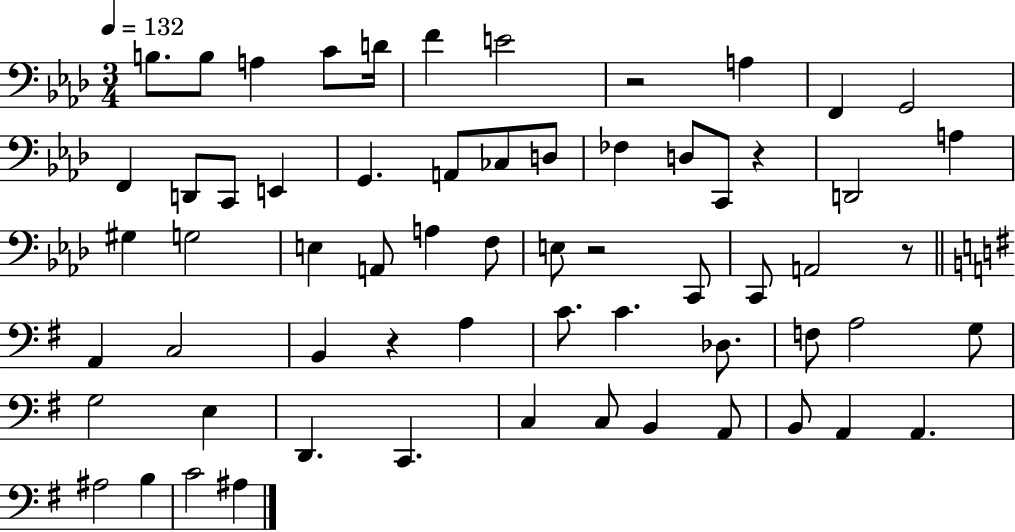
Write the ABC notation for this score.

X:1
T:
M:3/4
L:1/8
Q:1/4=132
K:Ab clef=bass
=B,3/2 =B, =A,2 C =D/2 | F2 =E4 | z4 =A,2 | F,,2 G,,4 |
F,,2 =D,, C,, =E,,2 | G,,3 =A,, _C, =D, | _F,2 =D, C,, z2 | =D,,4 =A,2 |
^G,2 =G,4 | =E,2 =A,, =A,2 F, | =E, z4 C,, | C,, =A,,4 z ||
K:G clef=bass
A,,2 C,4 | B,,2 z2 A,2 | C3/2 C3 _D,3/2 | =F, A,4 G, |
G,4 E,2 | D,,3 C,,3 | C,2 C, B,,2 A,, | B,, A,,2 A,,3 |
^A,4 B,2 | C4 ^A,2 |]